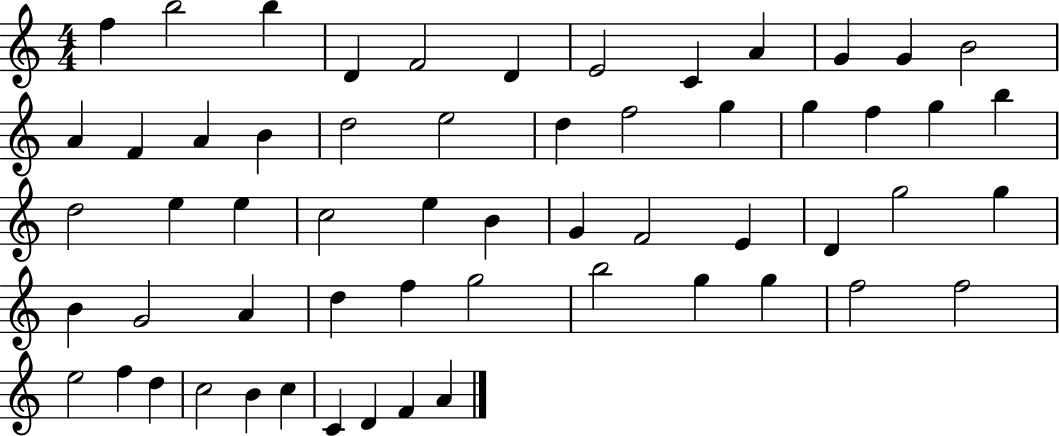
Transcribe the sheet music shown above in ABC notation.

X:1
T:
M:4/4
L:1/8
K:C
f2 b4 b2 | D2 F4 D2 | E4 C2 A2 | G2 G2 B4 |
A2 F2 A2 B2 | d4 e4 | d2 f4 g2 | g2 f2 g2 b2 |
d4 e2 e2 | c4 e2 B2 | G2 F4 E2 | D2 g4 g2 |
B2 G4 A2 | d2 f2 g4 | b4 g2 g2 | f4 f4 |
e4 f2 d2 | c4 B2 c2 | C2 D2 F2 A2 |]